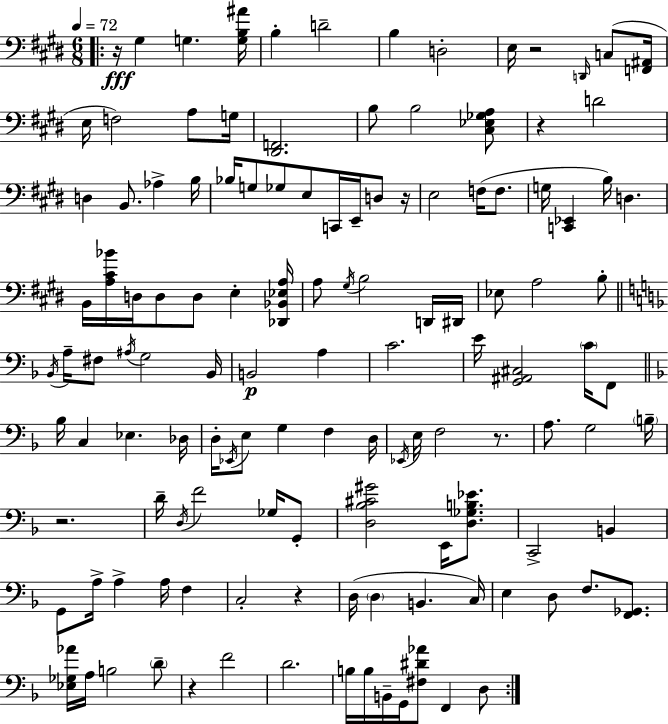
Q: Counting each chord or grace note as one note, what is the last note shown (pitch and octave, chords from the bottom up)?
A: D3